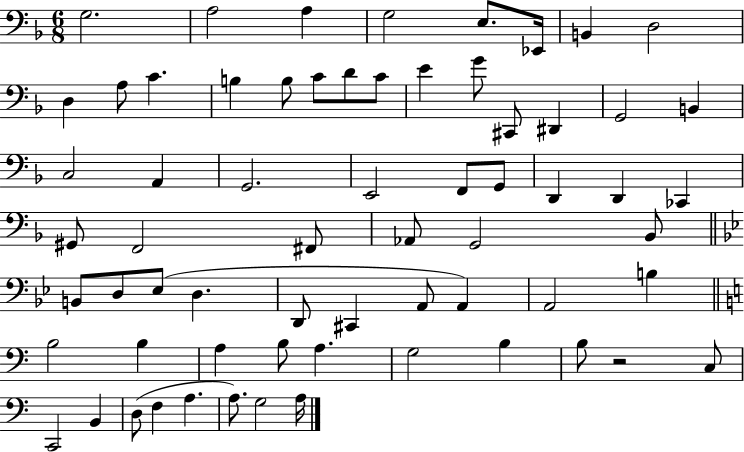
X:1
T:
M:6/8
L:1/8
K:F clef=bass
G,6 | A,4 A,2 | G,4 E,3/2 _E,,/2 | =B,,2 D,4 |
D,2 A, C3 | =B,2 =B, C D C | E2 G ^C,, ^D,,2 | G,,4 =B,,2 |
C,4 A,,2 | G,,6 | E,,4 F,, G,, | D,,2 D,,2 _C,,2 |
^G,, F,,4 ^F,, | _A,, G,,4 B,, ||
K:Gm clef=bass
=B,, D, (E, D,3 | D,, ^C,,2 A,, A,,2) | A,,4 =B,2 ||
K:Am clef=bass
B,4 B,2 | A,2 B, A,3 | G,4 B,2 | B, z4 C, |
C,,4 B,,2 | (D, F,2 A,3 | A,3/2) G,4 A,/2 |]